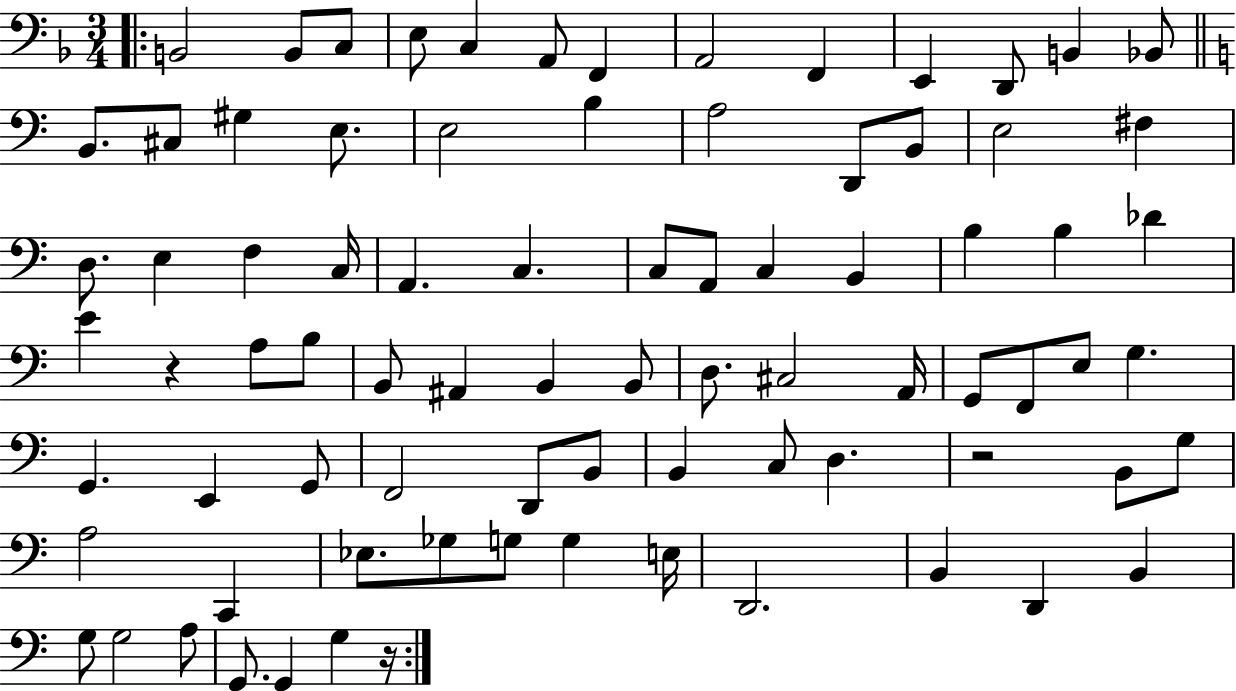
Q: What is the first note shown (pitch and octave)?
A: B2